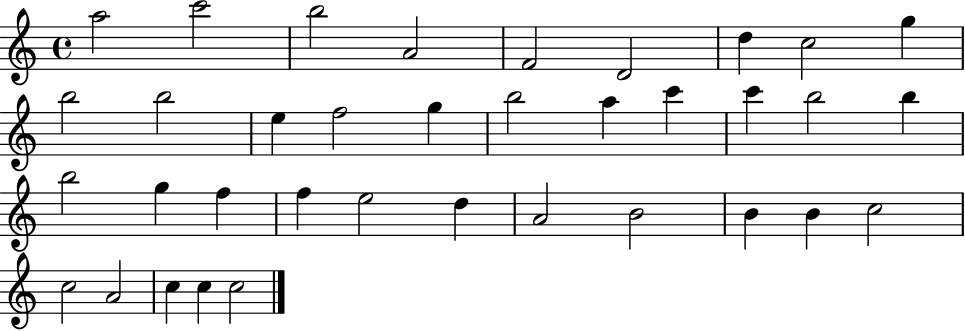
A5/h C6/h B5/h A4/h F4/h D4/h D5/q C5/h G5/q B5/h B5/h E5/q F5/h G5/q B5/h A5/q C6/q C6/q B5/h B5/q B5/h G5/q F5/q F5/q E5/h D5/q A4/h B4/h B4/q B4/q C5/h C5/h A4/h C5/q C5/q C5/h